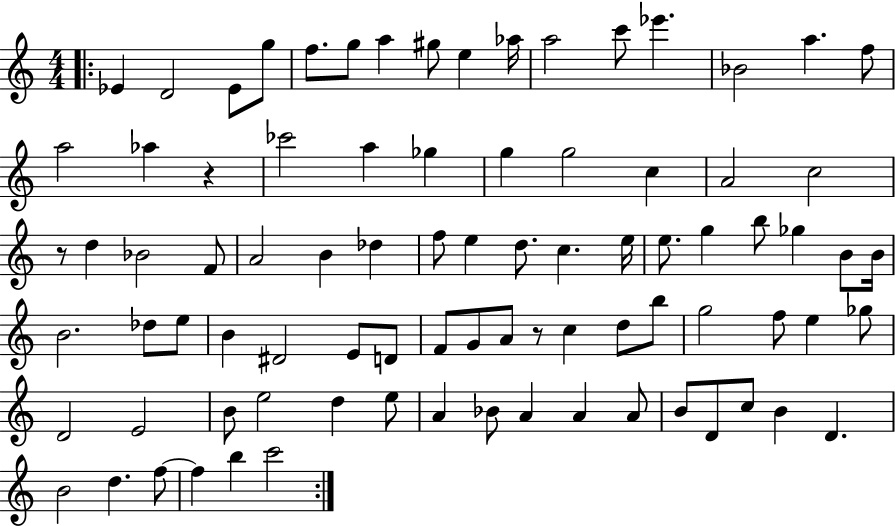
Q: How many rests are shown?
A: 3